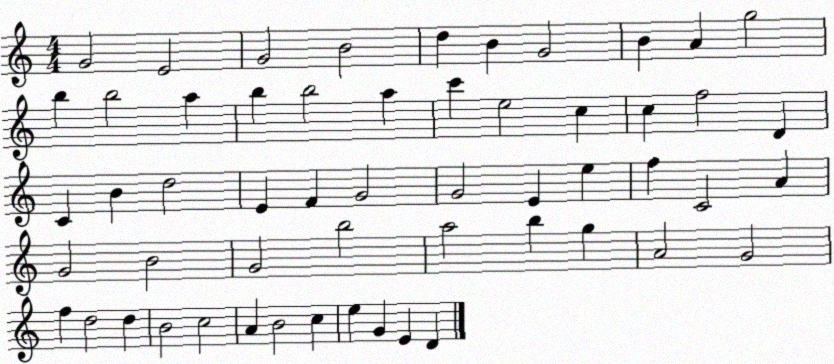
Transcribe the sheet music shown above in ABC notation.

X:1
T:
M:4/4
L:1/8
K:C
G4 E4 | G4 B4 | d2 B2 G4 | B2 A2 g4 |
b2 b4 a2 | b2 b4 a2 | c'2 e4 c2 | c2 f4 D2 |
C2 B2 d4 | E2 F2 G4 | G4 E2 e2 | f2 C4 A2 |
G4 B4 | G4 b4 | a4 b2 g2 | A4 G4 |
f2 d4 d2 | B4 c4 | A2 B4 c2 | e2 G2 E2 D2 |]